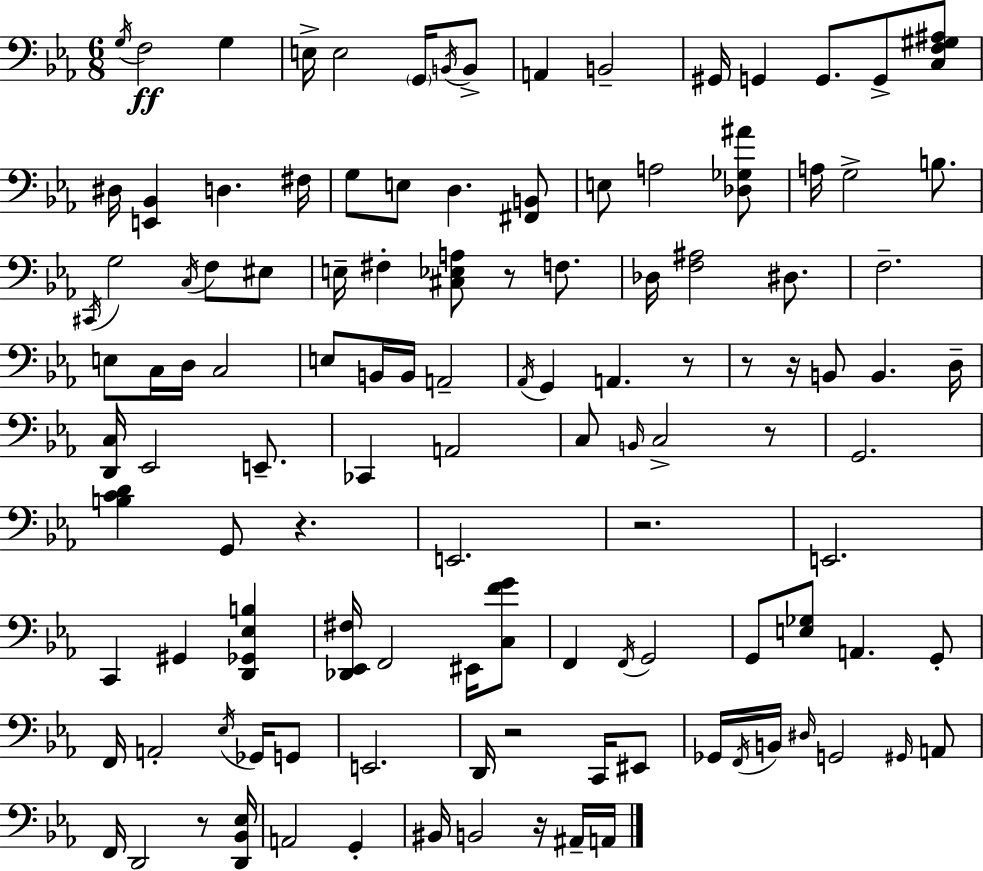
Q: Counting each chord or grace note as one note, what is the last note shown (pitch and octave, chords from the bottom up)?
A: A2